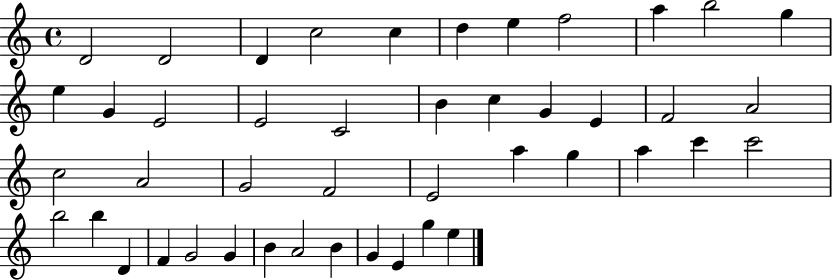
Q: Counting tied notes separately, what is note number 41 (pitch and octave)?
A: B4